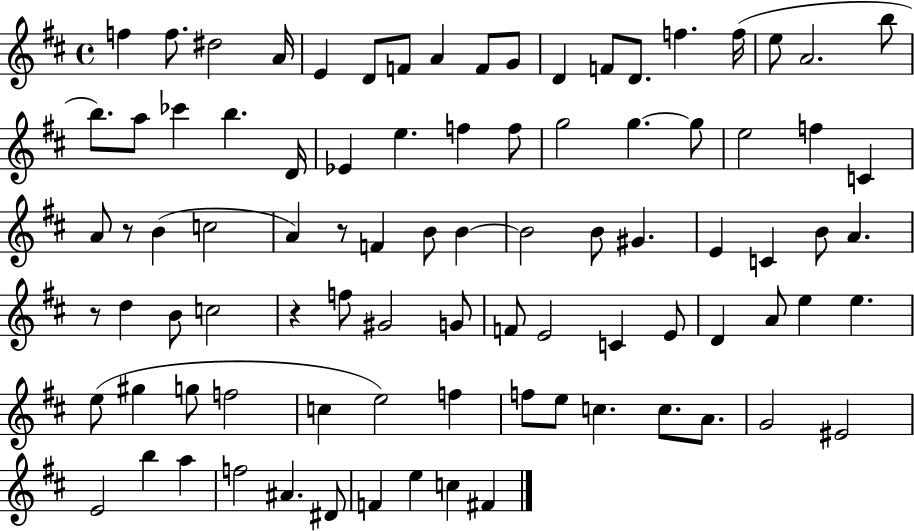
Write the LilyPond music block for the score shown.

{
  \clef treble
  \time 4/4
  \defaultTimeSignature
  \key d \major
  f''4 f''8. dis''2 a'16 | e'4 d'8 f'8 a'4 f'8 g'8 | d'4 f'8 d'8. f''4. f''16( | e''8 a'2. b''8 | \break b''8.) a''8 ces'''4 b''4. d'16 | ees'4 e''4. f''4 f''8 | g''2 g''4.~ g''8 | e''2 f''4 c'4 | \break a'8 r8 b'4( c''2 | a'4) r8 f'4 b'8 b'4~ | b'2 b'8 gis'4. | e'4 c'4 b'8 a'4. | \break r8 d''4 b'8 c''2 | r4 f''8 gis'2 g'8 | f'8 e'2 c'4 e'8 | d'4 a'8 e''4 e''4. | \break e''8( gis''4 g''8 f''2 | c''4 e''2) f''4 | f''8 e''8 c''4. c''8. a'8. | g'2 eis'2 | \break e'2 b''4 a''4 | f''2 ais'4. dis'8 | f'4 e''4 c''4 fis'4 | \bar "|."
}